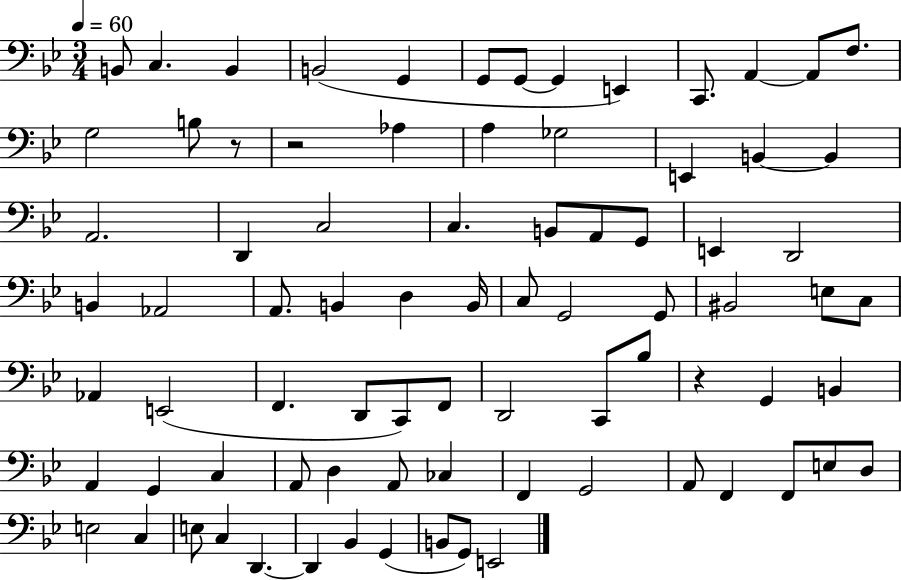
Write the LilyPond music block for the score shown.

{
  \clef bass
  \numericTimeSignature
  \time 3/4
  \key bes \major
  \tempo 4 = 60
  b,8 c4. b,4 | b,2( g,4 | g,8 g,8~ g,4 e,4) | c,8. a,4~ a,8 f8. | \break g2 b8 r8 | r2 aes4 | a4 ges2 | e,4 b,4~ b,4 | \break a,2. | d,4 c2 | c4. b,8 a,8 g,8 | e,4 d,2 | \break b,4 aes,2 | a,8. b,4 d4 b,16 | c8 g,2 g,8 | bis,2 e8 c8 | \break aes,4 e,2( | f,4. d,8 c,8) f,8 | d,2 c,8 bes8 | r4 g,4 b,4 | \break a,4 g,4 c4 | a,8 d4 a,8 ces4 | f,4 g,2 | a,8 f,4 f,8 e8 d8 | \break e2 c4 | e8 c4 d,4.~ | d,4 bes,4 g,4( | b,8 g,8) e,2 | \break \bar "|."
}